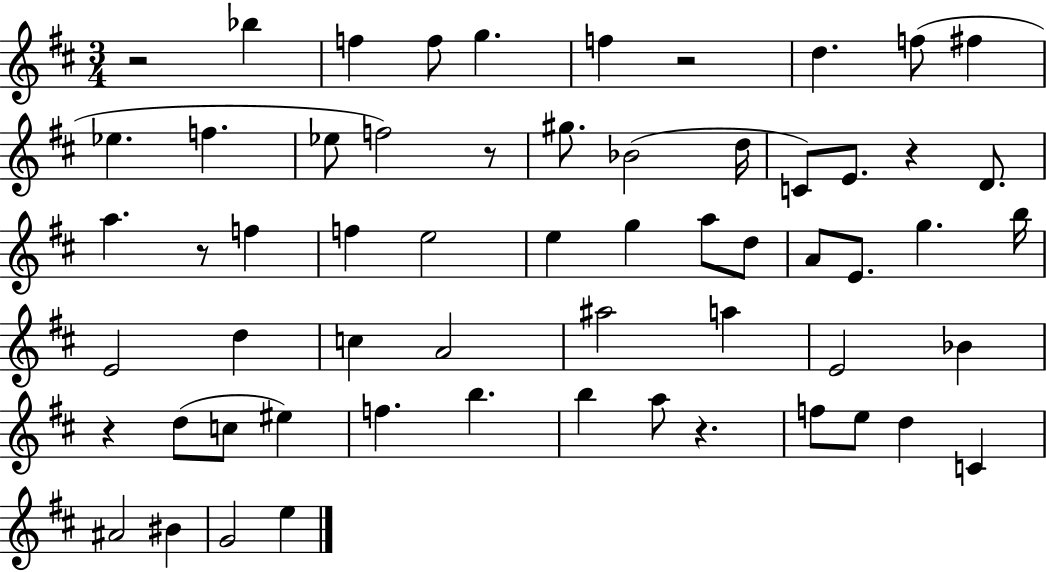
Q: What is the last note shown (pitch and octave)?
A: E5